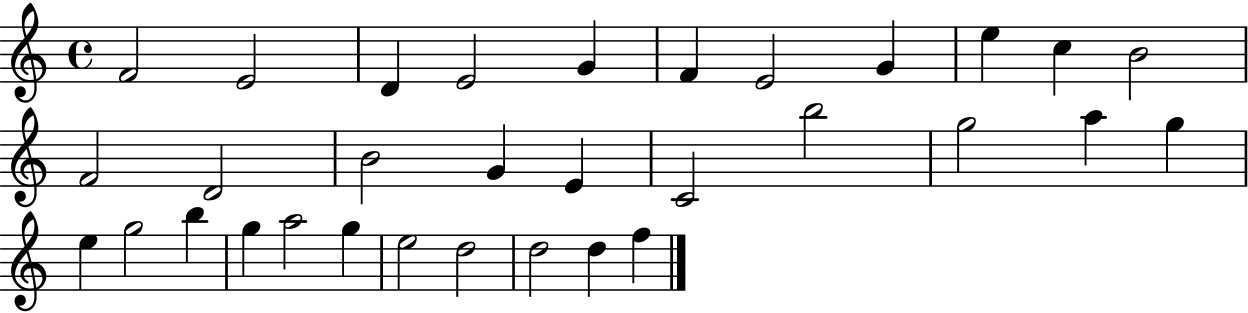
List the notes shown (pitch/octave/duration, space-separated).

F4/h E4/h D4/q E4/h G4/q F4/q E4/h G4/q E5/q C5/q B4/h F4/h D4/h B4/h G4/q E4/q C4/h B5/h G5/h A5/q G5/q E5/q G5/h B5/q G5/q A5/h G5/q E5/h D5/h D5/h D5/q F5/q